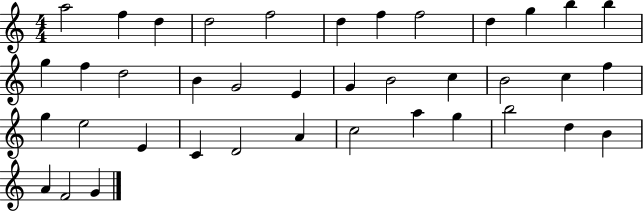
A5/h F5/q D5/q D5/h F5/h D5/q F5/q F5/h D5/q G5/q B5/q B5/q G5/q F5/q D5/h B4/q G4/h E4/q G4/q B4/h C5/q B4/h C5/q F5/q G5/q E5/h E4/q C4/q D4/h A4/q C5/h A5/q G5/q B5/h D5/q B4/q A4/q F4/h G4/q